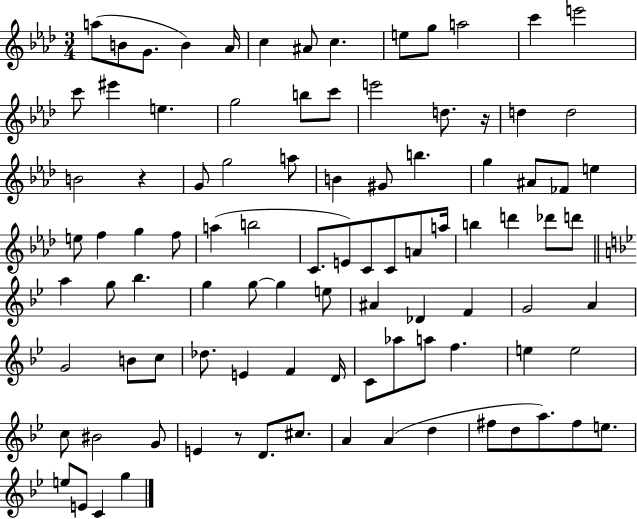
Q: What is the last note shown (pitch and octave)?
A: G5